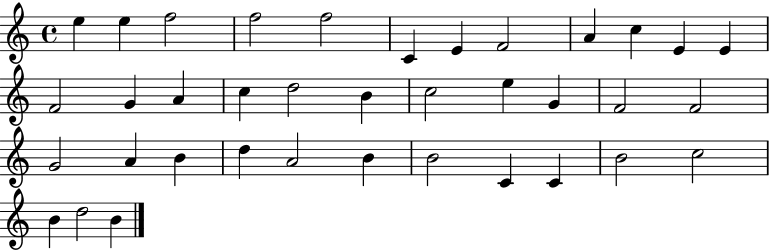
E5/q E5/q F5/h F5/h F5/h C4/q E4/q F4/h A4/q C5/q E4/q E4/q F4/h G4/q A4/q C5/q D5/h B4/q C5/h E5/q G4/q F4/h F4/h G4/h A4/q B4/q D5/q A4/h B4/q B4/h C4/q C4/q B4/h C5/h B4/q D5/h B4/q